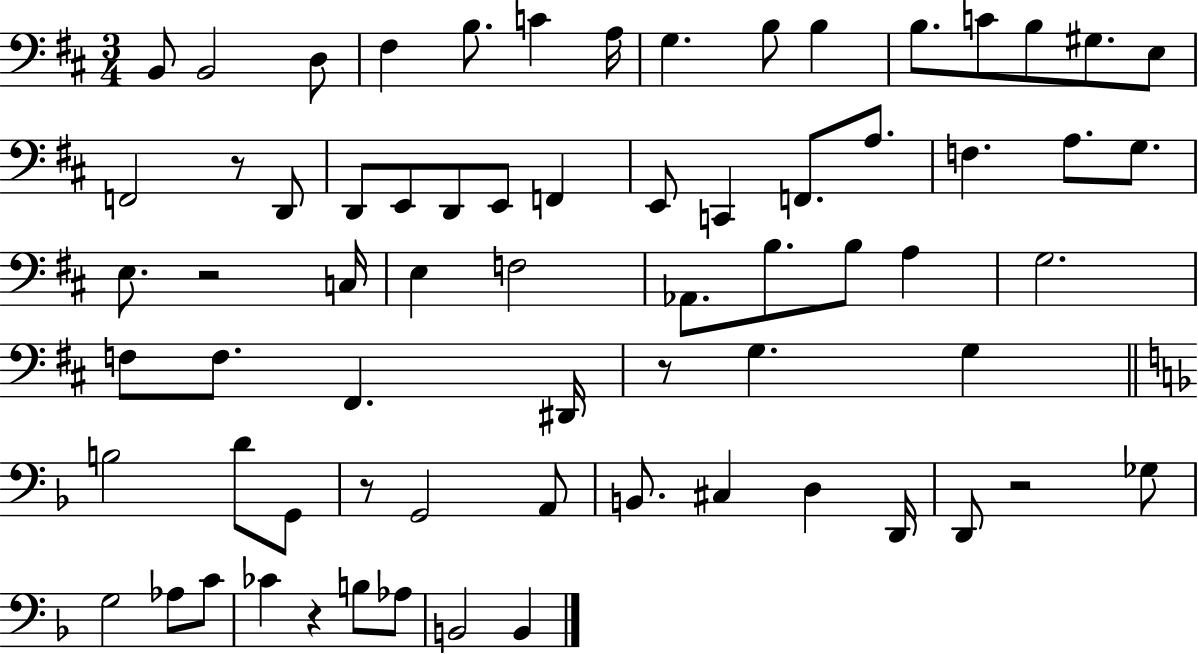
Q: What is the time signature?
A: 3/4